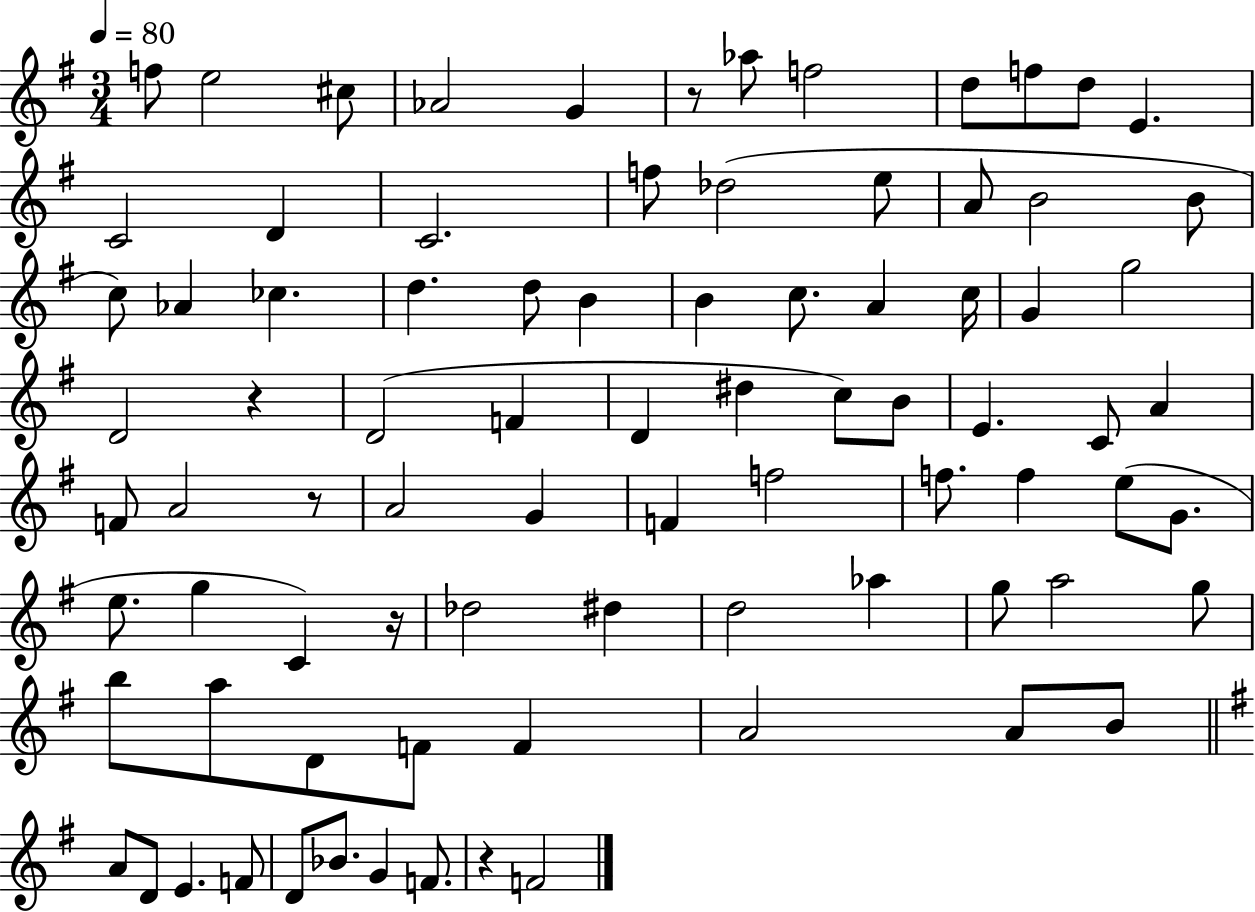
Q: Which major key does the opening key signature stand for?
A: G major